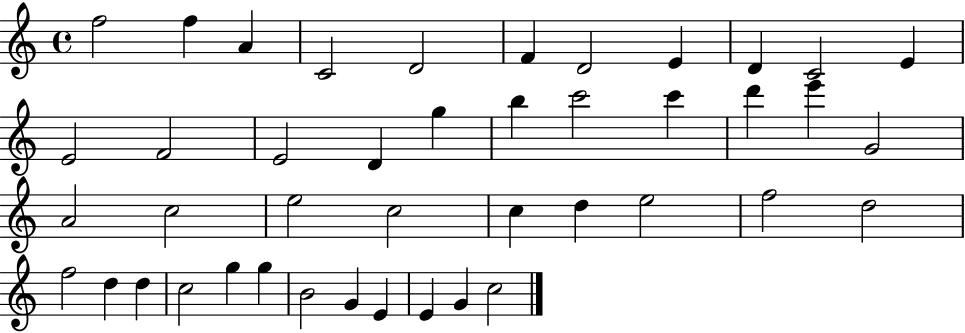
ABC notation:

X:1
T:
M:C
L:1/8
K:C
f4 f2 A2 | C4 D4 | F2 D4 E2 | D2 C4 E2 |
E4 F4 | E4 D2 g2 | b2 c'4 c'2 | d'2 e'2 G4 |
A4 c4 | e4 c4 | c2 d2 e4 | f4 d4 |
f4 d2 d2 | c4 g2 g2 | B4 G2 E2 | E2 G2 c4 |]